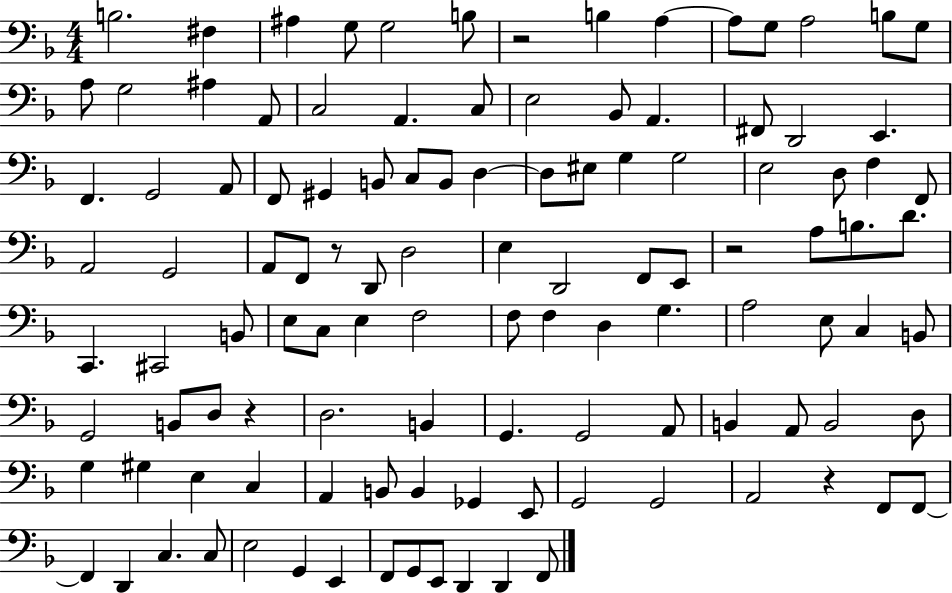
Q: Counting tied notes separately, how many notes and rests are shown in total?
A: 115